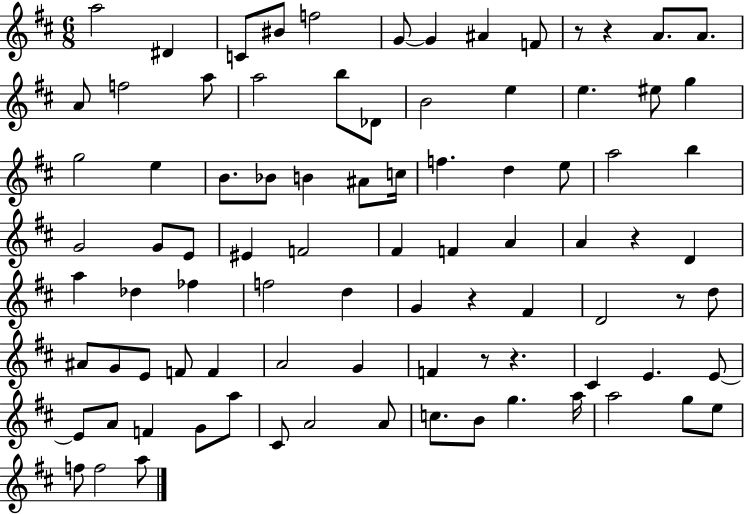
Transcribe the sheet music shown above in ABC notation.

X:1
T:
M:6/8
L:1/8
K:D
a4 ^D2 | =C ^B =f4 | G- G2 ^A2 =F | z z2 A3/2 A3/2 |
A =f4 a | a4 b _D | B4 e2 | e3 ^e g2 |
g4 e2 | B3/2 _B =B2 ^A =c/2 | =f3 d2 e | a4 b2 |
G4 G E | ^E2 =F4 | F2 =F2 A2 | A2 z2 D2 |
a2 _d2 _f2 | =f4 d2 | G2 z2 F2 | D4 z d |
^A G E =F =F2 | A4 G2 | =F2 z z3 | C2 E3 E- |
E A =F2 G a | C A4 A | =c3/2 B g3 a/2 | a4 g e |
=f =f4 a |]